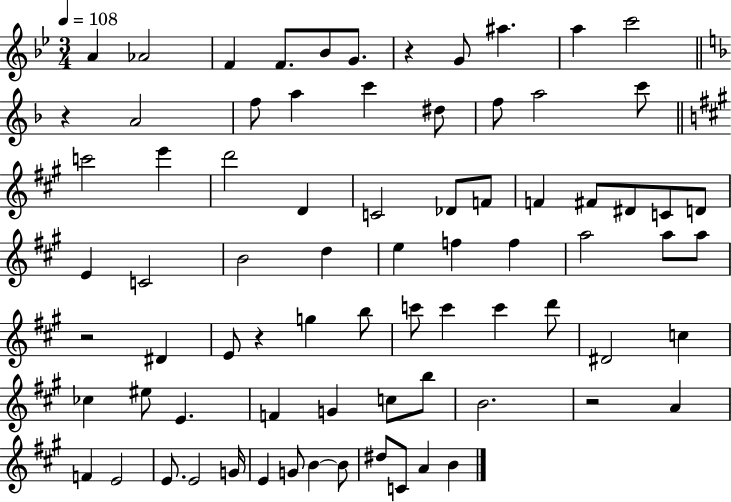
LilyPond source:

{
  \clef treble
  \numericTimeSignature
  \time 3/4
  \key bes \major
  \tempo 4 = 108
  a'4 aes'2 | f'4 f'8. bes'8 g'8. | r4 g'8 ais''4. | a''4 c'''2 | \break \bar "||" \break \key f \major r4 a'2 | f''8 a''4 c'''4 dis''8 | f''8 a''2 c'''8 | \bar "||" \break \key a \major c'''2 e'''4 | d'''2 d'4 | c'2 des'8 f'8 | f'4 fis'8 dis'8 c'8 d'8 | \break e'4 c'2 | b'2 d''4 | e''4 f''4 f''4 | a''2 a''8 a''8 | \break r2 dis'4 | e'8 r4 g''4 b''8 | c'''8 c'''4 c'''4 d'''8 | dis'2 c''4 | \break ces''4 eis''8 e'4. | f'4 g'4 c''8 b''8 | b'2. | r2 a'4 | \break f'4 e'2 | e'8. e'2 g'16 | e'4 g'8 b'4~ b'8 | dis''8 c'8 a'4 b'4 | \break \bar "|."
}